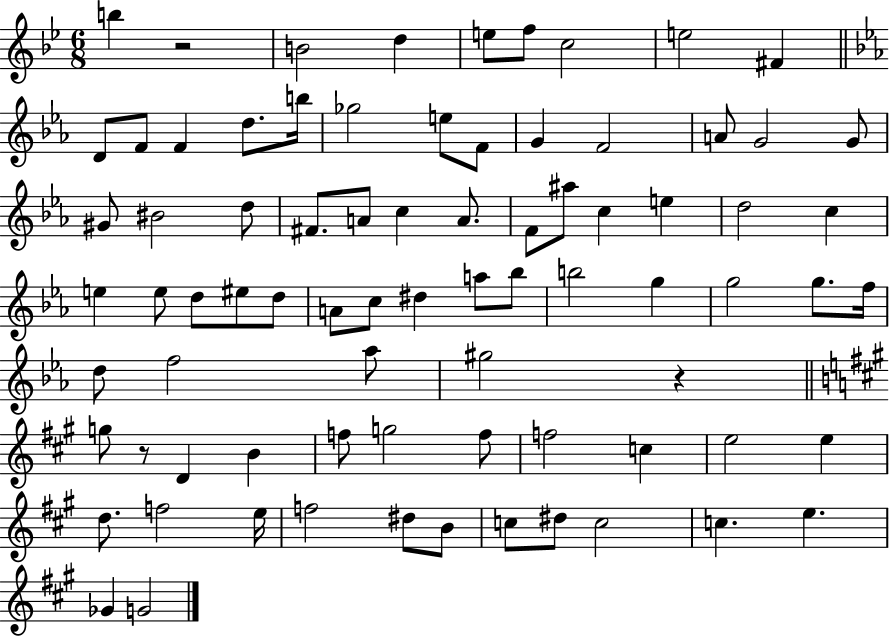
B5/q R/h B4/h D5/q E5/e F5/e C5/h E5/h F#4/q D4/e F4/e F4/q D5/e. B5/s Gb5/h E5/e F4/e G4/q F4/h A4/e G4/h G4/e G#4/e B#4/h D5/e F#4/e. A4/e C5/q A4/e. F4/e A#5/e C5/q E5/q D5/h C5/q E5/q E5/e D5/e E#5/e D5/e A4/e C5/e D#5/q A5/e Bb5/e B5/h G5/q G5/h G5/e. F5/s D5/e F5/h Ab5/e G#5/h R/q G5/e R/e D4/q B4/q F5/e G5/h F5/e F5/h C5/q E5/h E5/q D5/e. F5/h E5/s F5/h D#5/e B4/e C5/e D#5/e C5/h C5/q. E5/q. Gb4/q G4/h